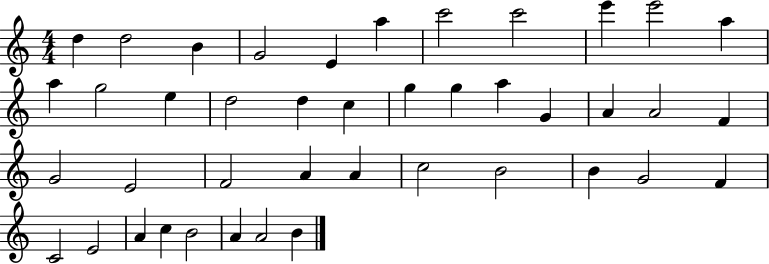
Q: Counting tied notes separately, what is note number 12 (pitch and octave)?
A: A5